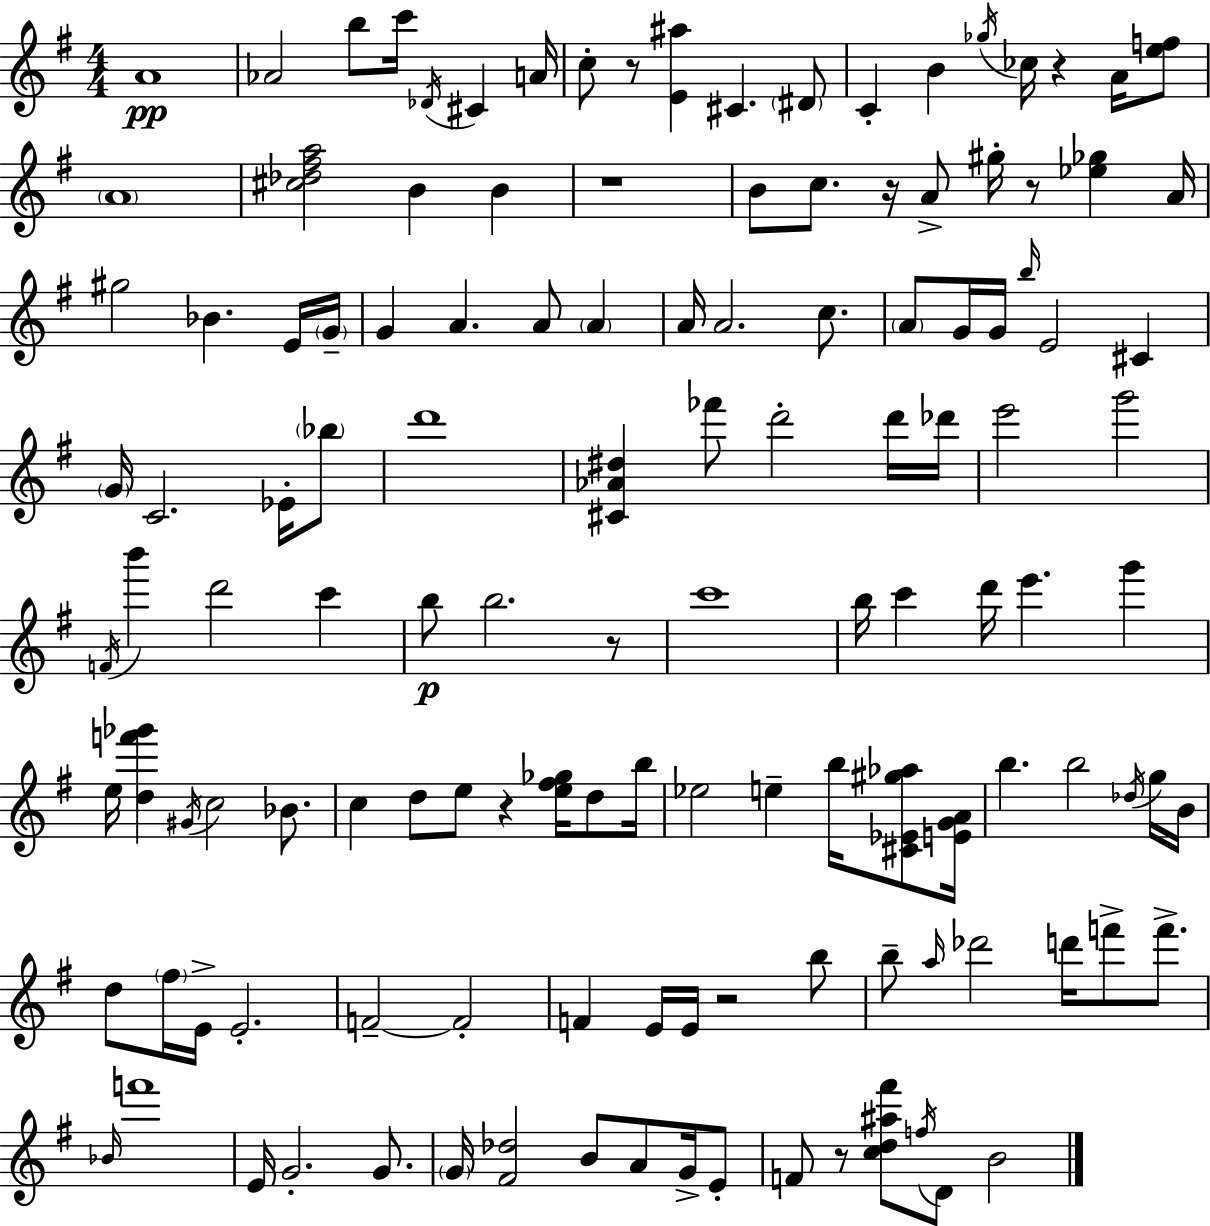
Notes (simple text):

A4/w Ab4/h B5/e C6/s {Db4/s} C#4/q A4/s C5/e R/e [E4,A#5]/q C#4/q. D#4/e C4/q B4/q {Gb5/s} Cb5/s R/q A4/s [E5,F5]/e A4/w [C#5,Db5,F#5,A5]/h B4/q B4/q R/w B4/e C5/e. R/s A4/e G#5/s R/e [Eb5,Gb5]/q A4/s G#5/h Bb4/q. E4/s G4/s G4/q A4/q. A4/e A4/q A4/s A4/h. C5/e. A4/e G4/s G4/s {B5/s} E4/h C#4/q G4/s C4/h. Eb4/s Bb5/e D6/w [C#4,Ab4,D#5]/q Fb6/e D6/h D6/s Db6/s E6/h G6/h {F4/s} B6/q D6/h C6/q B5/e B5/h. R/e C6/w B5/s C6/q D6/s E6/q. G6/q E5/s [D5,F6,Gb6]/q {G#4/s} C5/h Bb4/e. C5/q D5/e E5/e R/q [E5,F#5,Gb5]/s D5/e B5/s Eb5/h E5/q B5/s [C#4,Eb4,G#5,Ab5]/e [E4,G4,A4]/s B5/q. B5/h {Db5/s} G5/s B4/s D5/e F#5/s E4/s E4/h. F4/h F4/h F4/q E4/s E4/s R/h B5/e B5/e {A5/s} Db6/h D6/s F6/e F6/e. {Bb4/s} F6/w E4/s G4/h. G4/e. G4/s [F#4,Db5]/h B4/e A4/e G4/s E4/e F4/e R/e [C5,D5,A#5,F#6]/e {F5/s} D4/e B4/h